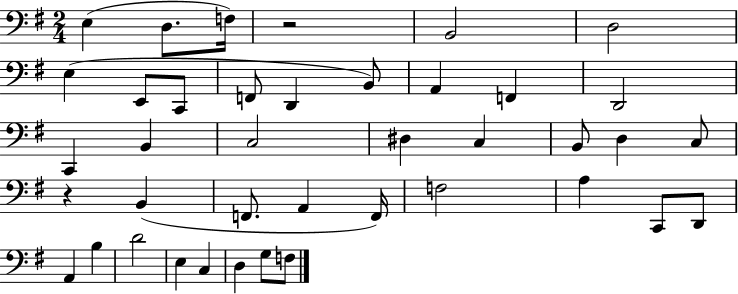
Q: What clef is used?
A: bass